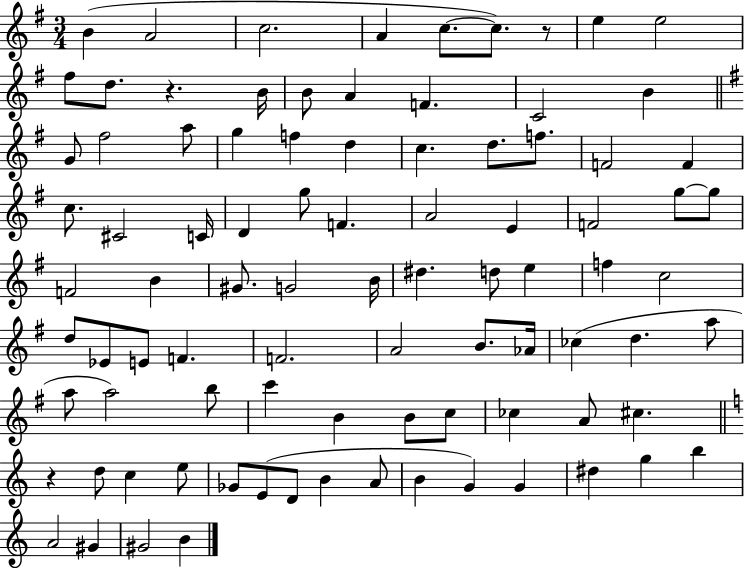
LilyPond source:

{
  \clef treble
  \numericTimeSignature
  \time 3/4
  \key g \major
  b'4( a'2 | c''2. | a'4 c''8.~ c''8.) r8 | e''4 e''2 | \break fis''8 d''8. r4. b'16 | b'8 a'4 f'4. | c'2 b'4 | \bar "||" \break \key g \major g'8 fis''2 a''8 | g''4 f''4 d''4 | c''4. d''8. f''8. | f'2 f'4 | \break c''8. cis'2 c'16 | d'4 g''8 f'4. | a'2 e'4 | f'2 g''8~ g''8 | \break f'2 b'4 | gis'8. g'2 b'16 | dis''4. d''8 e''4 | f''4 c''2 | \break d''8 ees'8 e'8 f'4. | f'2. | a'2 b'8. aes'16 | ces''4( d''4. a''8 | \break a''8 a''2) b''8 | c'''4 b'4 b'8 c''8 | ces''4 a'8 cis''4. | \bar "||" \break \key a \minor r4 d''8 c''4 e''8 | ges'8 e'8( d'8 b'4 a'8 | b'4 g'4) g'4 | dis''4 g''4 b''4 | \break a'2 gis'4 | gis'2 b'4 | \bar "|."
}